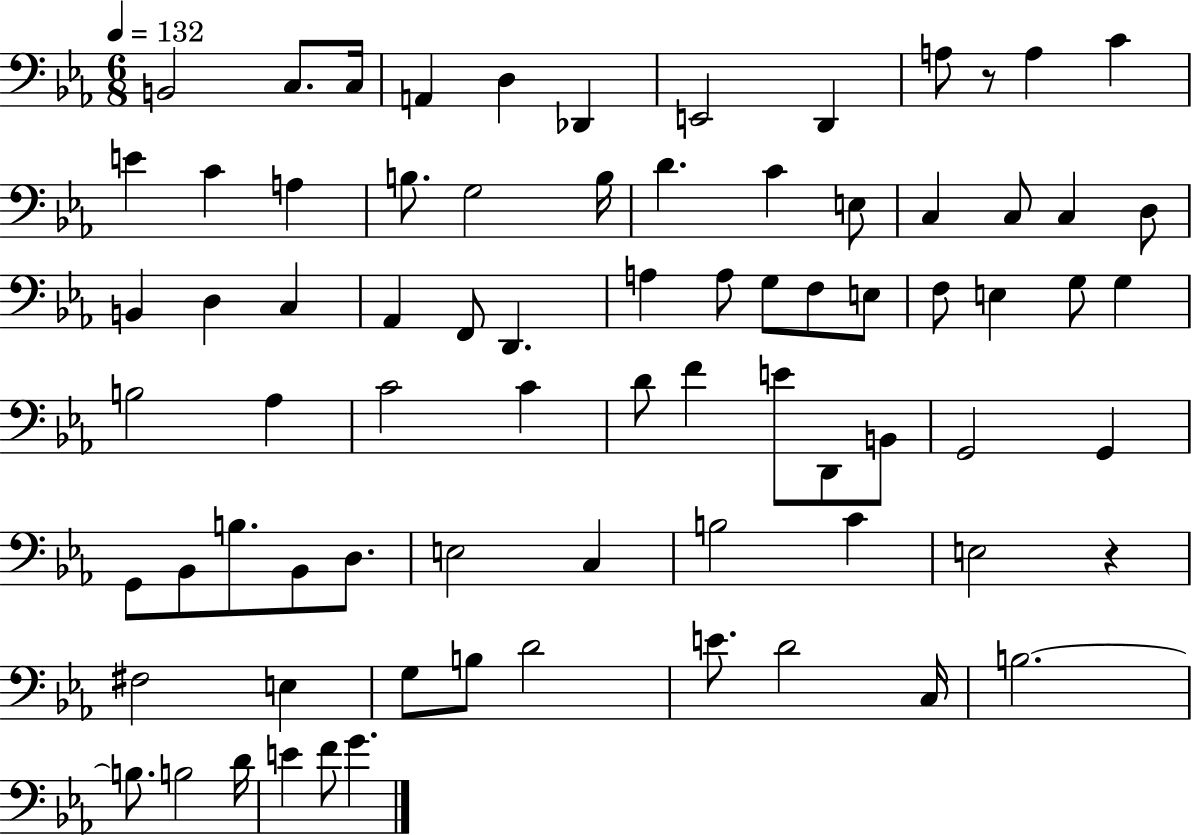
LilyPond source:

{
  \clef bass
  \numericTimeSignature
  \time 6/8
  \key ees \major
  \tempo 4 = 132
  b,2 c8. c16 | a,4 d4 des,4 | e,2 d,4 | a8 r8 a4 c'4 | \break e'4 c'4 a4 | b8. g2 b16 | d'4. c'4 e8 | c4 c8 c4 d8 | \break b,4 d4 c4 | aes,4 f,8 d,4. | a4 a8 g8 f8 e8 | f8 e4 g8 g4 | \break b2 aes4 | c'2 c'4 | d'8 f'4 e'8 d,8 b,8 | g,2 g,4 | \break g,8 bes,8 b8. bes,8 d8. | e2 c4 | b2 c'4 | e2 r4 | \break fis2 e4 | g8 b8 d'2 | e'8. d'2 c16 | b2.~ | \break b8. b2 d'16 | e'4 f'8 g'4. | \bar "|."
}